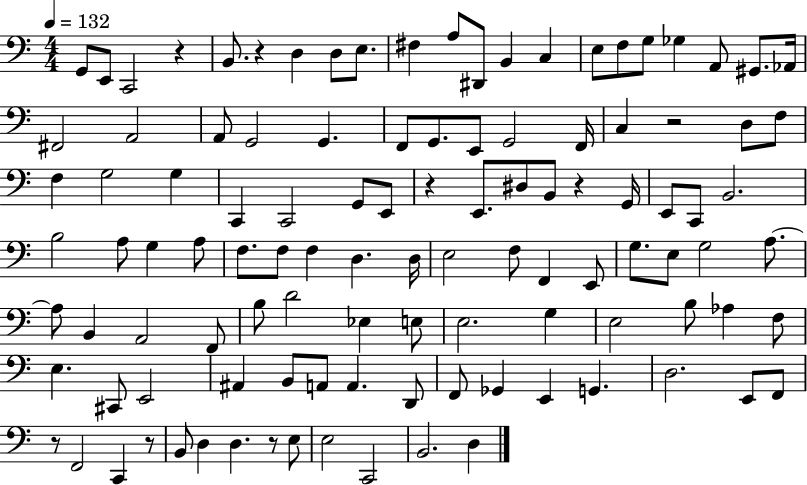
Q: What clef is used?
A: bass